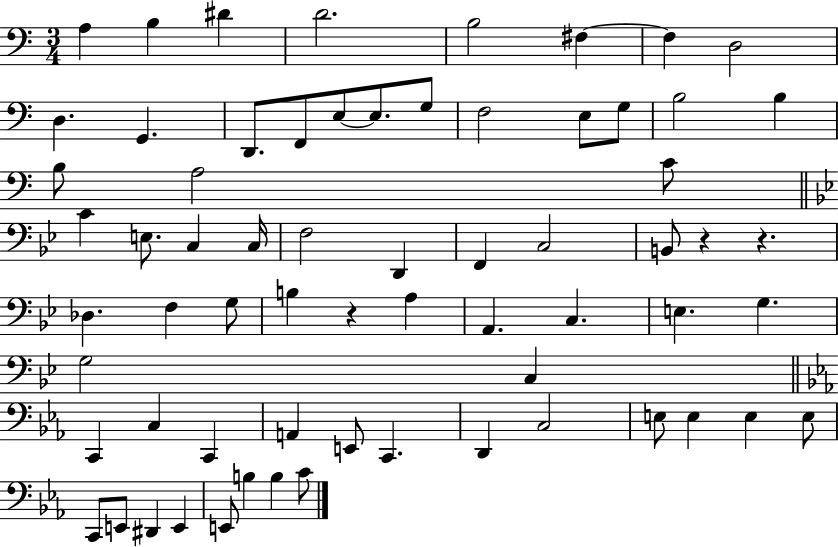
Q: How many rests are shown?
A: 3